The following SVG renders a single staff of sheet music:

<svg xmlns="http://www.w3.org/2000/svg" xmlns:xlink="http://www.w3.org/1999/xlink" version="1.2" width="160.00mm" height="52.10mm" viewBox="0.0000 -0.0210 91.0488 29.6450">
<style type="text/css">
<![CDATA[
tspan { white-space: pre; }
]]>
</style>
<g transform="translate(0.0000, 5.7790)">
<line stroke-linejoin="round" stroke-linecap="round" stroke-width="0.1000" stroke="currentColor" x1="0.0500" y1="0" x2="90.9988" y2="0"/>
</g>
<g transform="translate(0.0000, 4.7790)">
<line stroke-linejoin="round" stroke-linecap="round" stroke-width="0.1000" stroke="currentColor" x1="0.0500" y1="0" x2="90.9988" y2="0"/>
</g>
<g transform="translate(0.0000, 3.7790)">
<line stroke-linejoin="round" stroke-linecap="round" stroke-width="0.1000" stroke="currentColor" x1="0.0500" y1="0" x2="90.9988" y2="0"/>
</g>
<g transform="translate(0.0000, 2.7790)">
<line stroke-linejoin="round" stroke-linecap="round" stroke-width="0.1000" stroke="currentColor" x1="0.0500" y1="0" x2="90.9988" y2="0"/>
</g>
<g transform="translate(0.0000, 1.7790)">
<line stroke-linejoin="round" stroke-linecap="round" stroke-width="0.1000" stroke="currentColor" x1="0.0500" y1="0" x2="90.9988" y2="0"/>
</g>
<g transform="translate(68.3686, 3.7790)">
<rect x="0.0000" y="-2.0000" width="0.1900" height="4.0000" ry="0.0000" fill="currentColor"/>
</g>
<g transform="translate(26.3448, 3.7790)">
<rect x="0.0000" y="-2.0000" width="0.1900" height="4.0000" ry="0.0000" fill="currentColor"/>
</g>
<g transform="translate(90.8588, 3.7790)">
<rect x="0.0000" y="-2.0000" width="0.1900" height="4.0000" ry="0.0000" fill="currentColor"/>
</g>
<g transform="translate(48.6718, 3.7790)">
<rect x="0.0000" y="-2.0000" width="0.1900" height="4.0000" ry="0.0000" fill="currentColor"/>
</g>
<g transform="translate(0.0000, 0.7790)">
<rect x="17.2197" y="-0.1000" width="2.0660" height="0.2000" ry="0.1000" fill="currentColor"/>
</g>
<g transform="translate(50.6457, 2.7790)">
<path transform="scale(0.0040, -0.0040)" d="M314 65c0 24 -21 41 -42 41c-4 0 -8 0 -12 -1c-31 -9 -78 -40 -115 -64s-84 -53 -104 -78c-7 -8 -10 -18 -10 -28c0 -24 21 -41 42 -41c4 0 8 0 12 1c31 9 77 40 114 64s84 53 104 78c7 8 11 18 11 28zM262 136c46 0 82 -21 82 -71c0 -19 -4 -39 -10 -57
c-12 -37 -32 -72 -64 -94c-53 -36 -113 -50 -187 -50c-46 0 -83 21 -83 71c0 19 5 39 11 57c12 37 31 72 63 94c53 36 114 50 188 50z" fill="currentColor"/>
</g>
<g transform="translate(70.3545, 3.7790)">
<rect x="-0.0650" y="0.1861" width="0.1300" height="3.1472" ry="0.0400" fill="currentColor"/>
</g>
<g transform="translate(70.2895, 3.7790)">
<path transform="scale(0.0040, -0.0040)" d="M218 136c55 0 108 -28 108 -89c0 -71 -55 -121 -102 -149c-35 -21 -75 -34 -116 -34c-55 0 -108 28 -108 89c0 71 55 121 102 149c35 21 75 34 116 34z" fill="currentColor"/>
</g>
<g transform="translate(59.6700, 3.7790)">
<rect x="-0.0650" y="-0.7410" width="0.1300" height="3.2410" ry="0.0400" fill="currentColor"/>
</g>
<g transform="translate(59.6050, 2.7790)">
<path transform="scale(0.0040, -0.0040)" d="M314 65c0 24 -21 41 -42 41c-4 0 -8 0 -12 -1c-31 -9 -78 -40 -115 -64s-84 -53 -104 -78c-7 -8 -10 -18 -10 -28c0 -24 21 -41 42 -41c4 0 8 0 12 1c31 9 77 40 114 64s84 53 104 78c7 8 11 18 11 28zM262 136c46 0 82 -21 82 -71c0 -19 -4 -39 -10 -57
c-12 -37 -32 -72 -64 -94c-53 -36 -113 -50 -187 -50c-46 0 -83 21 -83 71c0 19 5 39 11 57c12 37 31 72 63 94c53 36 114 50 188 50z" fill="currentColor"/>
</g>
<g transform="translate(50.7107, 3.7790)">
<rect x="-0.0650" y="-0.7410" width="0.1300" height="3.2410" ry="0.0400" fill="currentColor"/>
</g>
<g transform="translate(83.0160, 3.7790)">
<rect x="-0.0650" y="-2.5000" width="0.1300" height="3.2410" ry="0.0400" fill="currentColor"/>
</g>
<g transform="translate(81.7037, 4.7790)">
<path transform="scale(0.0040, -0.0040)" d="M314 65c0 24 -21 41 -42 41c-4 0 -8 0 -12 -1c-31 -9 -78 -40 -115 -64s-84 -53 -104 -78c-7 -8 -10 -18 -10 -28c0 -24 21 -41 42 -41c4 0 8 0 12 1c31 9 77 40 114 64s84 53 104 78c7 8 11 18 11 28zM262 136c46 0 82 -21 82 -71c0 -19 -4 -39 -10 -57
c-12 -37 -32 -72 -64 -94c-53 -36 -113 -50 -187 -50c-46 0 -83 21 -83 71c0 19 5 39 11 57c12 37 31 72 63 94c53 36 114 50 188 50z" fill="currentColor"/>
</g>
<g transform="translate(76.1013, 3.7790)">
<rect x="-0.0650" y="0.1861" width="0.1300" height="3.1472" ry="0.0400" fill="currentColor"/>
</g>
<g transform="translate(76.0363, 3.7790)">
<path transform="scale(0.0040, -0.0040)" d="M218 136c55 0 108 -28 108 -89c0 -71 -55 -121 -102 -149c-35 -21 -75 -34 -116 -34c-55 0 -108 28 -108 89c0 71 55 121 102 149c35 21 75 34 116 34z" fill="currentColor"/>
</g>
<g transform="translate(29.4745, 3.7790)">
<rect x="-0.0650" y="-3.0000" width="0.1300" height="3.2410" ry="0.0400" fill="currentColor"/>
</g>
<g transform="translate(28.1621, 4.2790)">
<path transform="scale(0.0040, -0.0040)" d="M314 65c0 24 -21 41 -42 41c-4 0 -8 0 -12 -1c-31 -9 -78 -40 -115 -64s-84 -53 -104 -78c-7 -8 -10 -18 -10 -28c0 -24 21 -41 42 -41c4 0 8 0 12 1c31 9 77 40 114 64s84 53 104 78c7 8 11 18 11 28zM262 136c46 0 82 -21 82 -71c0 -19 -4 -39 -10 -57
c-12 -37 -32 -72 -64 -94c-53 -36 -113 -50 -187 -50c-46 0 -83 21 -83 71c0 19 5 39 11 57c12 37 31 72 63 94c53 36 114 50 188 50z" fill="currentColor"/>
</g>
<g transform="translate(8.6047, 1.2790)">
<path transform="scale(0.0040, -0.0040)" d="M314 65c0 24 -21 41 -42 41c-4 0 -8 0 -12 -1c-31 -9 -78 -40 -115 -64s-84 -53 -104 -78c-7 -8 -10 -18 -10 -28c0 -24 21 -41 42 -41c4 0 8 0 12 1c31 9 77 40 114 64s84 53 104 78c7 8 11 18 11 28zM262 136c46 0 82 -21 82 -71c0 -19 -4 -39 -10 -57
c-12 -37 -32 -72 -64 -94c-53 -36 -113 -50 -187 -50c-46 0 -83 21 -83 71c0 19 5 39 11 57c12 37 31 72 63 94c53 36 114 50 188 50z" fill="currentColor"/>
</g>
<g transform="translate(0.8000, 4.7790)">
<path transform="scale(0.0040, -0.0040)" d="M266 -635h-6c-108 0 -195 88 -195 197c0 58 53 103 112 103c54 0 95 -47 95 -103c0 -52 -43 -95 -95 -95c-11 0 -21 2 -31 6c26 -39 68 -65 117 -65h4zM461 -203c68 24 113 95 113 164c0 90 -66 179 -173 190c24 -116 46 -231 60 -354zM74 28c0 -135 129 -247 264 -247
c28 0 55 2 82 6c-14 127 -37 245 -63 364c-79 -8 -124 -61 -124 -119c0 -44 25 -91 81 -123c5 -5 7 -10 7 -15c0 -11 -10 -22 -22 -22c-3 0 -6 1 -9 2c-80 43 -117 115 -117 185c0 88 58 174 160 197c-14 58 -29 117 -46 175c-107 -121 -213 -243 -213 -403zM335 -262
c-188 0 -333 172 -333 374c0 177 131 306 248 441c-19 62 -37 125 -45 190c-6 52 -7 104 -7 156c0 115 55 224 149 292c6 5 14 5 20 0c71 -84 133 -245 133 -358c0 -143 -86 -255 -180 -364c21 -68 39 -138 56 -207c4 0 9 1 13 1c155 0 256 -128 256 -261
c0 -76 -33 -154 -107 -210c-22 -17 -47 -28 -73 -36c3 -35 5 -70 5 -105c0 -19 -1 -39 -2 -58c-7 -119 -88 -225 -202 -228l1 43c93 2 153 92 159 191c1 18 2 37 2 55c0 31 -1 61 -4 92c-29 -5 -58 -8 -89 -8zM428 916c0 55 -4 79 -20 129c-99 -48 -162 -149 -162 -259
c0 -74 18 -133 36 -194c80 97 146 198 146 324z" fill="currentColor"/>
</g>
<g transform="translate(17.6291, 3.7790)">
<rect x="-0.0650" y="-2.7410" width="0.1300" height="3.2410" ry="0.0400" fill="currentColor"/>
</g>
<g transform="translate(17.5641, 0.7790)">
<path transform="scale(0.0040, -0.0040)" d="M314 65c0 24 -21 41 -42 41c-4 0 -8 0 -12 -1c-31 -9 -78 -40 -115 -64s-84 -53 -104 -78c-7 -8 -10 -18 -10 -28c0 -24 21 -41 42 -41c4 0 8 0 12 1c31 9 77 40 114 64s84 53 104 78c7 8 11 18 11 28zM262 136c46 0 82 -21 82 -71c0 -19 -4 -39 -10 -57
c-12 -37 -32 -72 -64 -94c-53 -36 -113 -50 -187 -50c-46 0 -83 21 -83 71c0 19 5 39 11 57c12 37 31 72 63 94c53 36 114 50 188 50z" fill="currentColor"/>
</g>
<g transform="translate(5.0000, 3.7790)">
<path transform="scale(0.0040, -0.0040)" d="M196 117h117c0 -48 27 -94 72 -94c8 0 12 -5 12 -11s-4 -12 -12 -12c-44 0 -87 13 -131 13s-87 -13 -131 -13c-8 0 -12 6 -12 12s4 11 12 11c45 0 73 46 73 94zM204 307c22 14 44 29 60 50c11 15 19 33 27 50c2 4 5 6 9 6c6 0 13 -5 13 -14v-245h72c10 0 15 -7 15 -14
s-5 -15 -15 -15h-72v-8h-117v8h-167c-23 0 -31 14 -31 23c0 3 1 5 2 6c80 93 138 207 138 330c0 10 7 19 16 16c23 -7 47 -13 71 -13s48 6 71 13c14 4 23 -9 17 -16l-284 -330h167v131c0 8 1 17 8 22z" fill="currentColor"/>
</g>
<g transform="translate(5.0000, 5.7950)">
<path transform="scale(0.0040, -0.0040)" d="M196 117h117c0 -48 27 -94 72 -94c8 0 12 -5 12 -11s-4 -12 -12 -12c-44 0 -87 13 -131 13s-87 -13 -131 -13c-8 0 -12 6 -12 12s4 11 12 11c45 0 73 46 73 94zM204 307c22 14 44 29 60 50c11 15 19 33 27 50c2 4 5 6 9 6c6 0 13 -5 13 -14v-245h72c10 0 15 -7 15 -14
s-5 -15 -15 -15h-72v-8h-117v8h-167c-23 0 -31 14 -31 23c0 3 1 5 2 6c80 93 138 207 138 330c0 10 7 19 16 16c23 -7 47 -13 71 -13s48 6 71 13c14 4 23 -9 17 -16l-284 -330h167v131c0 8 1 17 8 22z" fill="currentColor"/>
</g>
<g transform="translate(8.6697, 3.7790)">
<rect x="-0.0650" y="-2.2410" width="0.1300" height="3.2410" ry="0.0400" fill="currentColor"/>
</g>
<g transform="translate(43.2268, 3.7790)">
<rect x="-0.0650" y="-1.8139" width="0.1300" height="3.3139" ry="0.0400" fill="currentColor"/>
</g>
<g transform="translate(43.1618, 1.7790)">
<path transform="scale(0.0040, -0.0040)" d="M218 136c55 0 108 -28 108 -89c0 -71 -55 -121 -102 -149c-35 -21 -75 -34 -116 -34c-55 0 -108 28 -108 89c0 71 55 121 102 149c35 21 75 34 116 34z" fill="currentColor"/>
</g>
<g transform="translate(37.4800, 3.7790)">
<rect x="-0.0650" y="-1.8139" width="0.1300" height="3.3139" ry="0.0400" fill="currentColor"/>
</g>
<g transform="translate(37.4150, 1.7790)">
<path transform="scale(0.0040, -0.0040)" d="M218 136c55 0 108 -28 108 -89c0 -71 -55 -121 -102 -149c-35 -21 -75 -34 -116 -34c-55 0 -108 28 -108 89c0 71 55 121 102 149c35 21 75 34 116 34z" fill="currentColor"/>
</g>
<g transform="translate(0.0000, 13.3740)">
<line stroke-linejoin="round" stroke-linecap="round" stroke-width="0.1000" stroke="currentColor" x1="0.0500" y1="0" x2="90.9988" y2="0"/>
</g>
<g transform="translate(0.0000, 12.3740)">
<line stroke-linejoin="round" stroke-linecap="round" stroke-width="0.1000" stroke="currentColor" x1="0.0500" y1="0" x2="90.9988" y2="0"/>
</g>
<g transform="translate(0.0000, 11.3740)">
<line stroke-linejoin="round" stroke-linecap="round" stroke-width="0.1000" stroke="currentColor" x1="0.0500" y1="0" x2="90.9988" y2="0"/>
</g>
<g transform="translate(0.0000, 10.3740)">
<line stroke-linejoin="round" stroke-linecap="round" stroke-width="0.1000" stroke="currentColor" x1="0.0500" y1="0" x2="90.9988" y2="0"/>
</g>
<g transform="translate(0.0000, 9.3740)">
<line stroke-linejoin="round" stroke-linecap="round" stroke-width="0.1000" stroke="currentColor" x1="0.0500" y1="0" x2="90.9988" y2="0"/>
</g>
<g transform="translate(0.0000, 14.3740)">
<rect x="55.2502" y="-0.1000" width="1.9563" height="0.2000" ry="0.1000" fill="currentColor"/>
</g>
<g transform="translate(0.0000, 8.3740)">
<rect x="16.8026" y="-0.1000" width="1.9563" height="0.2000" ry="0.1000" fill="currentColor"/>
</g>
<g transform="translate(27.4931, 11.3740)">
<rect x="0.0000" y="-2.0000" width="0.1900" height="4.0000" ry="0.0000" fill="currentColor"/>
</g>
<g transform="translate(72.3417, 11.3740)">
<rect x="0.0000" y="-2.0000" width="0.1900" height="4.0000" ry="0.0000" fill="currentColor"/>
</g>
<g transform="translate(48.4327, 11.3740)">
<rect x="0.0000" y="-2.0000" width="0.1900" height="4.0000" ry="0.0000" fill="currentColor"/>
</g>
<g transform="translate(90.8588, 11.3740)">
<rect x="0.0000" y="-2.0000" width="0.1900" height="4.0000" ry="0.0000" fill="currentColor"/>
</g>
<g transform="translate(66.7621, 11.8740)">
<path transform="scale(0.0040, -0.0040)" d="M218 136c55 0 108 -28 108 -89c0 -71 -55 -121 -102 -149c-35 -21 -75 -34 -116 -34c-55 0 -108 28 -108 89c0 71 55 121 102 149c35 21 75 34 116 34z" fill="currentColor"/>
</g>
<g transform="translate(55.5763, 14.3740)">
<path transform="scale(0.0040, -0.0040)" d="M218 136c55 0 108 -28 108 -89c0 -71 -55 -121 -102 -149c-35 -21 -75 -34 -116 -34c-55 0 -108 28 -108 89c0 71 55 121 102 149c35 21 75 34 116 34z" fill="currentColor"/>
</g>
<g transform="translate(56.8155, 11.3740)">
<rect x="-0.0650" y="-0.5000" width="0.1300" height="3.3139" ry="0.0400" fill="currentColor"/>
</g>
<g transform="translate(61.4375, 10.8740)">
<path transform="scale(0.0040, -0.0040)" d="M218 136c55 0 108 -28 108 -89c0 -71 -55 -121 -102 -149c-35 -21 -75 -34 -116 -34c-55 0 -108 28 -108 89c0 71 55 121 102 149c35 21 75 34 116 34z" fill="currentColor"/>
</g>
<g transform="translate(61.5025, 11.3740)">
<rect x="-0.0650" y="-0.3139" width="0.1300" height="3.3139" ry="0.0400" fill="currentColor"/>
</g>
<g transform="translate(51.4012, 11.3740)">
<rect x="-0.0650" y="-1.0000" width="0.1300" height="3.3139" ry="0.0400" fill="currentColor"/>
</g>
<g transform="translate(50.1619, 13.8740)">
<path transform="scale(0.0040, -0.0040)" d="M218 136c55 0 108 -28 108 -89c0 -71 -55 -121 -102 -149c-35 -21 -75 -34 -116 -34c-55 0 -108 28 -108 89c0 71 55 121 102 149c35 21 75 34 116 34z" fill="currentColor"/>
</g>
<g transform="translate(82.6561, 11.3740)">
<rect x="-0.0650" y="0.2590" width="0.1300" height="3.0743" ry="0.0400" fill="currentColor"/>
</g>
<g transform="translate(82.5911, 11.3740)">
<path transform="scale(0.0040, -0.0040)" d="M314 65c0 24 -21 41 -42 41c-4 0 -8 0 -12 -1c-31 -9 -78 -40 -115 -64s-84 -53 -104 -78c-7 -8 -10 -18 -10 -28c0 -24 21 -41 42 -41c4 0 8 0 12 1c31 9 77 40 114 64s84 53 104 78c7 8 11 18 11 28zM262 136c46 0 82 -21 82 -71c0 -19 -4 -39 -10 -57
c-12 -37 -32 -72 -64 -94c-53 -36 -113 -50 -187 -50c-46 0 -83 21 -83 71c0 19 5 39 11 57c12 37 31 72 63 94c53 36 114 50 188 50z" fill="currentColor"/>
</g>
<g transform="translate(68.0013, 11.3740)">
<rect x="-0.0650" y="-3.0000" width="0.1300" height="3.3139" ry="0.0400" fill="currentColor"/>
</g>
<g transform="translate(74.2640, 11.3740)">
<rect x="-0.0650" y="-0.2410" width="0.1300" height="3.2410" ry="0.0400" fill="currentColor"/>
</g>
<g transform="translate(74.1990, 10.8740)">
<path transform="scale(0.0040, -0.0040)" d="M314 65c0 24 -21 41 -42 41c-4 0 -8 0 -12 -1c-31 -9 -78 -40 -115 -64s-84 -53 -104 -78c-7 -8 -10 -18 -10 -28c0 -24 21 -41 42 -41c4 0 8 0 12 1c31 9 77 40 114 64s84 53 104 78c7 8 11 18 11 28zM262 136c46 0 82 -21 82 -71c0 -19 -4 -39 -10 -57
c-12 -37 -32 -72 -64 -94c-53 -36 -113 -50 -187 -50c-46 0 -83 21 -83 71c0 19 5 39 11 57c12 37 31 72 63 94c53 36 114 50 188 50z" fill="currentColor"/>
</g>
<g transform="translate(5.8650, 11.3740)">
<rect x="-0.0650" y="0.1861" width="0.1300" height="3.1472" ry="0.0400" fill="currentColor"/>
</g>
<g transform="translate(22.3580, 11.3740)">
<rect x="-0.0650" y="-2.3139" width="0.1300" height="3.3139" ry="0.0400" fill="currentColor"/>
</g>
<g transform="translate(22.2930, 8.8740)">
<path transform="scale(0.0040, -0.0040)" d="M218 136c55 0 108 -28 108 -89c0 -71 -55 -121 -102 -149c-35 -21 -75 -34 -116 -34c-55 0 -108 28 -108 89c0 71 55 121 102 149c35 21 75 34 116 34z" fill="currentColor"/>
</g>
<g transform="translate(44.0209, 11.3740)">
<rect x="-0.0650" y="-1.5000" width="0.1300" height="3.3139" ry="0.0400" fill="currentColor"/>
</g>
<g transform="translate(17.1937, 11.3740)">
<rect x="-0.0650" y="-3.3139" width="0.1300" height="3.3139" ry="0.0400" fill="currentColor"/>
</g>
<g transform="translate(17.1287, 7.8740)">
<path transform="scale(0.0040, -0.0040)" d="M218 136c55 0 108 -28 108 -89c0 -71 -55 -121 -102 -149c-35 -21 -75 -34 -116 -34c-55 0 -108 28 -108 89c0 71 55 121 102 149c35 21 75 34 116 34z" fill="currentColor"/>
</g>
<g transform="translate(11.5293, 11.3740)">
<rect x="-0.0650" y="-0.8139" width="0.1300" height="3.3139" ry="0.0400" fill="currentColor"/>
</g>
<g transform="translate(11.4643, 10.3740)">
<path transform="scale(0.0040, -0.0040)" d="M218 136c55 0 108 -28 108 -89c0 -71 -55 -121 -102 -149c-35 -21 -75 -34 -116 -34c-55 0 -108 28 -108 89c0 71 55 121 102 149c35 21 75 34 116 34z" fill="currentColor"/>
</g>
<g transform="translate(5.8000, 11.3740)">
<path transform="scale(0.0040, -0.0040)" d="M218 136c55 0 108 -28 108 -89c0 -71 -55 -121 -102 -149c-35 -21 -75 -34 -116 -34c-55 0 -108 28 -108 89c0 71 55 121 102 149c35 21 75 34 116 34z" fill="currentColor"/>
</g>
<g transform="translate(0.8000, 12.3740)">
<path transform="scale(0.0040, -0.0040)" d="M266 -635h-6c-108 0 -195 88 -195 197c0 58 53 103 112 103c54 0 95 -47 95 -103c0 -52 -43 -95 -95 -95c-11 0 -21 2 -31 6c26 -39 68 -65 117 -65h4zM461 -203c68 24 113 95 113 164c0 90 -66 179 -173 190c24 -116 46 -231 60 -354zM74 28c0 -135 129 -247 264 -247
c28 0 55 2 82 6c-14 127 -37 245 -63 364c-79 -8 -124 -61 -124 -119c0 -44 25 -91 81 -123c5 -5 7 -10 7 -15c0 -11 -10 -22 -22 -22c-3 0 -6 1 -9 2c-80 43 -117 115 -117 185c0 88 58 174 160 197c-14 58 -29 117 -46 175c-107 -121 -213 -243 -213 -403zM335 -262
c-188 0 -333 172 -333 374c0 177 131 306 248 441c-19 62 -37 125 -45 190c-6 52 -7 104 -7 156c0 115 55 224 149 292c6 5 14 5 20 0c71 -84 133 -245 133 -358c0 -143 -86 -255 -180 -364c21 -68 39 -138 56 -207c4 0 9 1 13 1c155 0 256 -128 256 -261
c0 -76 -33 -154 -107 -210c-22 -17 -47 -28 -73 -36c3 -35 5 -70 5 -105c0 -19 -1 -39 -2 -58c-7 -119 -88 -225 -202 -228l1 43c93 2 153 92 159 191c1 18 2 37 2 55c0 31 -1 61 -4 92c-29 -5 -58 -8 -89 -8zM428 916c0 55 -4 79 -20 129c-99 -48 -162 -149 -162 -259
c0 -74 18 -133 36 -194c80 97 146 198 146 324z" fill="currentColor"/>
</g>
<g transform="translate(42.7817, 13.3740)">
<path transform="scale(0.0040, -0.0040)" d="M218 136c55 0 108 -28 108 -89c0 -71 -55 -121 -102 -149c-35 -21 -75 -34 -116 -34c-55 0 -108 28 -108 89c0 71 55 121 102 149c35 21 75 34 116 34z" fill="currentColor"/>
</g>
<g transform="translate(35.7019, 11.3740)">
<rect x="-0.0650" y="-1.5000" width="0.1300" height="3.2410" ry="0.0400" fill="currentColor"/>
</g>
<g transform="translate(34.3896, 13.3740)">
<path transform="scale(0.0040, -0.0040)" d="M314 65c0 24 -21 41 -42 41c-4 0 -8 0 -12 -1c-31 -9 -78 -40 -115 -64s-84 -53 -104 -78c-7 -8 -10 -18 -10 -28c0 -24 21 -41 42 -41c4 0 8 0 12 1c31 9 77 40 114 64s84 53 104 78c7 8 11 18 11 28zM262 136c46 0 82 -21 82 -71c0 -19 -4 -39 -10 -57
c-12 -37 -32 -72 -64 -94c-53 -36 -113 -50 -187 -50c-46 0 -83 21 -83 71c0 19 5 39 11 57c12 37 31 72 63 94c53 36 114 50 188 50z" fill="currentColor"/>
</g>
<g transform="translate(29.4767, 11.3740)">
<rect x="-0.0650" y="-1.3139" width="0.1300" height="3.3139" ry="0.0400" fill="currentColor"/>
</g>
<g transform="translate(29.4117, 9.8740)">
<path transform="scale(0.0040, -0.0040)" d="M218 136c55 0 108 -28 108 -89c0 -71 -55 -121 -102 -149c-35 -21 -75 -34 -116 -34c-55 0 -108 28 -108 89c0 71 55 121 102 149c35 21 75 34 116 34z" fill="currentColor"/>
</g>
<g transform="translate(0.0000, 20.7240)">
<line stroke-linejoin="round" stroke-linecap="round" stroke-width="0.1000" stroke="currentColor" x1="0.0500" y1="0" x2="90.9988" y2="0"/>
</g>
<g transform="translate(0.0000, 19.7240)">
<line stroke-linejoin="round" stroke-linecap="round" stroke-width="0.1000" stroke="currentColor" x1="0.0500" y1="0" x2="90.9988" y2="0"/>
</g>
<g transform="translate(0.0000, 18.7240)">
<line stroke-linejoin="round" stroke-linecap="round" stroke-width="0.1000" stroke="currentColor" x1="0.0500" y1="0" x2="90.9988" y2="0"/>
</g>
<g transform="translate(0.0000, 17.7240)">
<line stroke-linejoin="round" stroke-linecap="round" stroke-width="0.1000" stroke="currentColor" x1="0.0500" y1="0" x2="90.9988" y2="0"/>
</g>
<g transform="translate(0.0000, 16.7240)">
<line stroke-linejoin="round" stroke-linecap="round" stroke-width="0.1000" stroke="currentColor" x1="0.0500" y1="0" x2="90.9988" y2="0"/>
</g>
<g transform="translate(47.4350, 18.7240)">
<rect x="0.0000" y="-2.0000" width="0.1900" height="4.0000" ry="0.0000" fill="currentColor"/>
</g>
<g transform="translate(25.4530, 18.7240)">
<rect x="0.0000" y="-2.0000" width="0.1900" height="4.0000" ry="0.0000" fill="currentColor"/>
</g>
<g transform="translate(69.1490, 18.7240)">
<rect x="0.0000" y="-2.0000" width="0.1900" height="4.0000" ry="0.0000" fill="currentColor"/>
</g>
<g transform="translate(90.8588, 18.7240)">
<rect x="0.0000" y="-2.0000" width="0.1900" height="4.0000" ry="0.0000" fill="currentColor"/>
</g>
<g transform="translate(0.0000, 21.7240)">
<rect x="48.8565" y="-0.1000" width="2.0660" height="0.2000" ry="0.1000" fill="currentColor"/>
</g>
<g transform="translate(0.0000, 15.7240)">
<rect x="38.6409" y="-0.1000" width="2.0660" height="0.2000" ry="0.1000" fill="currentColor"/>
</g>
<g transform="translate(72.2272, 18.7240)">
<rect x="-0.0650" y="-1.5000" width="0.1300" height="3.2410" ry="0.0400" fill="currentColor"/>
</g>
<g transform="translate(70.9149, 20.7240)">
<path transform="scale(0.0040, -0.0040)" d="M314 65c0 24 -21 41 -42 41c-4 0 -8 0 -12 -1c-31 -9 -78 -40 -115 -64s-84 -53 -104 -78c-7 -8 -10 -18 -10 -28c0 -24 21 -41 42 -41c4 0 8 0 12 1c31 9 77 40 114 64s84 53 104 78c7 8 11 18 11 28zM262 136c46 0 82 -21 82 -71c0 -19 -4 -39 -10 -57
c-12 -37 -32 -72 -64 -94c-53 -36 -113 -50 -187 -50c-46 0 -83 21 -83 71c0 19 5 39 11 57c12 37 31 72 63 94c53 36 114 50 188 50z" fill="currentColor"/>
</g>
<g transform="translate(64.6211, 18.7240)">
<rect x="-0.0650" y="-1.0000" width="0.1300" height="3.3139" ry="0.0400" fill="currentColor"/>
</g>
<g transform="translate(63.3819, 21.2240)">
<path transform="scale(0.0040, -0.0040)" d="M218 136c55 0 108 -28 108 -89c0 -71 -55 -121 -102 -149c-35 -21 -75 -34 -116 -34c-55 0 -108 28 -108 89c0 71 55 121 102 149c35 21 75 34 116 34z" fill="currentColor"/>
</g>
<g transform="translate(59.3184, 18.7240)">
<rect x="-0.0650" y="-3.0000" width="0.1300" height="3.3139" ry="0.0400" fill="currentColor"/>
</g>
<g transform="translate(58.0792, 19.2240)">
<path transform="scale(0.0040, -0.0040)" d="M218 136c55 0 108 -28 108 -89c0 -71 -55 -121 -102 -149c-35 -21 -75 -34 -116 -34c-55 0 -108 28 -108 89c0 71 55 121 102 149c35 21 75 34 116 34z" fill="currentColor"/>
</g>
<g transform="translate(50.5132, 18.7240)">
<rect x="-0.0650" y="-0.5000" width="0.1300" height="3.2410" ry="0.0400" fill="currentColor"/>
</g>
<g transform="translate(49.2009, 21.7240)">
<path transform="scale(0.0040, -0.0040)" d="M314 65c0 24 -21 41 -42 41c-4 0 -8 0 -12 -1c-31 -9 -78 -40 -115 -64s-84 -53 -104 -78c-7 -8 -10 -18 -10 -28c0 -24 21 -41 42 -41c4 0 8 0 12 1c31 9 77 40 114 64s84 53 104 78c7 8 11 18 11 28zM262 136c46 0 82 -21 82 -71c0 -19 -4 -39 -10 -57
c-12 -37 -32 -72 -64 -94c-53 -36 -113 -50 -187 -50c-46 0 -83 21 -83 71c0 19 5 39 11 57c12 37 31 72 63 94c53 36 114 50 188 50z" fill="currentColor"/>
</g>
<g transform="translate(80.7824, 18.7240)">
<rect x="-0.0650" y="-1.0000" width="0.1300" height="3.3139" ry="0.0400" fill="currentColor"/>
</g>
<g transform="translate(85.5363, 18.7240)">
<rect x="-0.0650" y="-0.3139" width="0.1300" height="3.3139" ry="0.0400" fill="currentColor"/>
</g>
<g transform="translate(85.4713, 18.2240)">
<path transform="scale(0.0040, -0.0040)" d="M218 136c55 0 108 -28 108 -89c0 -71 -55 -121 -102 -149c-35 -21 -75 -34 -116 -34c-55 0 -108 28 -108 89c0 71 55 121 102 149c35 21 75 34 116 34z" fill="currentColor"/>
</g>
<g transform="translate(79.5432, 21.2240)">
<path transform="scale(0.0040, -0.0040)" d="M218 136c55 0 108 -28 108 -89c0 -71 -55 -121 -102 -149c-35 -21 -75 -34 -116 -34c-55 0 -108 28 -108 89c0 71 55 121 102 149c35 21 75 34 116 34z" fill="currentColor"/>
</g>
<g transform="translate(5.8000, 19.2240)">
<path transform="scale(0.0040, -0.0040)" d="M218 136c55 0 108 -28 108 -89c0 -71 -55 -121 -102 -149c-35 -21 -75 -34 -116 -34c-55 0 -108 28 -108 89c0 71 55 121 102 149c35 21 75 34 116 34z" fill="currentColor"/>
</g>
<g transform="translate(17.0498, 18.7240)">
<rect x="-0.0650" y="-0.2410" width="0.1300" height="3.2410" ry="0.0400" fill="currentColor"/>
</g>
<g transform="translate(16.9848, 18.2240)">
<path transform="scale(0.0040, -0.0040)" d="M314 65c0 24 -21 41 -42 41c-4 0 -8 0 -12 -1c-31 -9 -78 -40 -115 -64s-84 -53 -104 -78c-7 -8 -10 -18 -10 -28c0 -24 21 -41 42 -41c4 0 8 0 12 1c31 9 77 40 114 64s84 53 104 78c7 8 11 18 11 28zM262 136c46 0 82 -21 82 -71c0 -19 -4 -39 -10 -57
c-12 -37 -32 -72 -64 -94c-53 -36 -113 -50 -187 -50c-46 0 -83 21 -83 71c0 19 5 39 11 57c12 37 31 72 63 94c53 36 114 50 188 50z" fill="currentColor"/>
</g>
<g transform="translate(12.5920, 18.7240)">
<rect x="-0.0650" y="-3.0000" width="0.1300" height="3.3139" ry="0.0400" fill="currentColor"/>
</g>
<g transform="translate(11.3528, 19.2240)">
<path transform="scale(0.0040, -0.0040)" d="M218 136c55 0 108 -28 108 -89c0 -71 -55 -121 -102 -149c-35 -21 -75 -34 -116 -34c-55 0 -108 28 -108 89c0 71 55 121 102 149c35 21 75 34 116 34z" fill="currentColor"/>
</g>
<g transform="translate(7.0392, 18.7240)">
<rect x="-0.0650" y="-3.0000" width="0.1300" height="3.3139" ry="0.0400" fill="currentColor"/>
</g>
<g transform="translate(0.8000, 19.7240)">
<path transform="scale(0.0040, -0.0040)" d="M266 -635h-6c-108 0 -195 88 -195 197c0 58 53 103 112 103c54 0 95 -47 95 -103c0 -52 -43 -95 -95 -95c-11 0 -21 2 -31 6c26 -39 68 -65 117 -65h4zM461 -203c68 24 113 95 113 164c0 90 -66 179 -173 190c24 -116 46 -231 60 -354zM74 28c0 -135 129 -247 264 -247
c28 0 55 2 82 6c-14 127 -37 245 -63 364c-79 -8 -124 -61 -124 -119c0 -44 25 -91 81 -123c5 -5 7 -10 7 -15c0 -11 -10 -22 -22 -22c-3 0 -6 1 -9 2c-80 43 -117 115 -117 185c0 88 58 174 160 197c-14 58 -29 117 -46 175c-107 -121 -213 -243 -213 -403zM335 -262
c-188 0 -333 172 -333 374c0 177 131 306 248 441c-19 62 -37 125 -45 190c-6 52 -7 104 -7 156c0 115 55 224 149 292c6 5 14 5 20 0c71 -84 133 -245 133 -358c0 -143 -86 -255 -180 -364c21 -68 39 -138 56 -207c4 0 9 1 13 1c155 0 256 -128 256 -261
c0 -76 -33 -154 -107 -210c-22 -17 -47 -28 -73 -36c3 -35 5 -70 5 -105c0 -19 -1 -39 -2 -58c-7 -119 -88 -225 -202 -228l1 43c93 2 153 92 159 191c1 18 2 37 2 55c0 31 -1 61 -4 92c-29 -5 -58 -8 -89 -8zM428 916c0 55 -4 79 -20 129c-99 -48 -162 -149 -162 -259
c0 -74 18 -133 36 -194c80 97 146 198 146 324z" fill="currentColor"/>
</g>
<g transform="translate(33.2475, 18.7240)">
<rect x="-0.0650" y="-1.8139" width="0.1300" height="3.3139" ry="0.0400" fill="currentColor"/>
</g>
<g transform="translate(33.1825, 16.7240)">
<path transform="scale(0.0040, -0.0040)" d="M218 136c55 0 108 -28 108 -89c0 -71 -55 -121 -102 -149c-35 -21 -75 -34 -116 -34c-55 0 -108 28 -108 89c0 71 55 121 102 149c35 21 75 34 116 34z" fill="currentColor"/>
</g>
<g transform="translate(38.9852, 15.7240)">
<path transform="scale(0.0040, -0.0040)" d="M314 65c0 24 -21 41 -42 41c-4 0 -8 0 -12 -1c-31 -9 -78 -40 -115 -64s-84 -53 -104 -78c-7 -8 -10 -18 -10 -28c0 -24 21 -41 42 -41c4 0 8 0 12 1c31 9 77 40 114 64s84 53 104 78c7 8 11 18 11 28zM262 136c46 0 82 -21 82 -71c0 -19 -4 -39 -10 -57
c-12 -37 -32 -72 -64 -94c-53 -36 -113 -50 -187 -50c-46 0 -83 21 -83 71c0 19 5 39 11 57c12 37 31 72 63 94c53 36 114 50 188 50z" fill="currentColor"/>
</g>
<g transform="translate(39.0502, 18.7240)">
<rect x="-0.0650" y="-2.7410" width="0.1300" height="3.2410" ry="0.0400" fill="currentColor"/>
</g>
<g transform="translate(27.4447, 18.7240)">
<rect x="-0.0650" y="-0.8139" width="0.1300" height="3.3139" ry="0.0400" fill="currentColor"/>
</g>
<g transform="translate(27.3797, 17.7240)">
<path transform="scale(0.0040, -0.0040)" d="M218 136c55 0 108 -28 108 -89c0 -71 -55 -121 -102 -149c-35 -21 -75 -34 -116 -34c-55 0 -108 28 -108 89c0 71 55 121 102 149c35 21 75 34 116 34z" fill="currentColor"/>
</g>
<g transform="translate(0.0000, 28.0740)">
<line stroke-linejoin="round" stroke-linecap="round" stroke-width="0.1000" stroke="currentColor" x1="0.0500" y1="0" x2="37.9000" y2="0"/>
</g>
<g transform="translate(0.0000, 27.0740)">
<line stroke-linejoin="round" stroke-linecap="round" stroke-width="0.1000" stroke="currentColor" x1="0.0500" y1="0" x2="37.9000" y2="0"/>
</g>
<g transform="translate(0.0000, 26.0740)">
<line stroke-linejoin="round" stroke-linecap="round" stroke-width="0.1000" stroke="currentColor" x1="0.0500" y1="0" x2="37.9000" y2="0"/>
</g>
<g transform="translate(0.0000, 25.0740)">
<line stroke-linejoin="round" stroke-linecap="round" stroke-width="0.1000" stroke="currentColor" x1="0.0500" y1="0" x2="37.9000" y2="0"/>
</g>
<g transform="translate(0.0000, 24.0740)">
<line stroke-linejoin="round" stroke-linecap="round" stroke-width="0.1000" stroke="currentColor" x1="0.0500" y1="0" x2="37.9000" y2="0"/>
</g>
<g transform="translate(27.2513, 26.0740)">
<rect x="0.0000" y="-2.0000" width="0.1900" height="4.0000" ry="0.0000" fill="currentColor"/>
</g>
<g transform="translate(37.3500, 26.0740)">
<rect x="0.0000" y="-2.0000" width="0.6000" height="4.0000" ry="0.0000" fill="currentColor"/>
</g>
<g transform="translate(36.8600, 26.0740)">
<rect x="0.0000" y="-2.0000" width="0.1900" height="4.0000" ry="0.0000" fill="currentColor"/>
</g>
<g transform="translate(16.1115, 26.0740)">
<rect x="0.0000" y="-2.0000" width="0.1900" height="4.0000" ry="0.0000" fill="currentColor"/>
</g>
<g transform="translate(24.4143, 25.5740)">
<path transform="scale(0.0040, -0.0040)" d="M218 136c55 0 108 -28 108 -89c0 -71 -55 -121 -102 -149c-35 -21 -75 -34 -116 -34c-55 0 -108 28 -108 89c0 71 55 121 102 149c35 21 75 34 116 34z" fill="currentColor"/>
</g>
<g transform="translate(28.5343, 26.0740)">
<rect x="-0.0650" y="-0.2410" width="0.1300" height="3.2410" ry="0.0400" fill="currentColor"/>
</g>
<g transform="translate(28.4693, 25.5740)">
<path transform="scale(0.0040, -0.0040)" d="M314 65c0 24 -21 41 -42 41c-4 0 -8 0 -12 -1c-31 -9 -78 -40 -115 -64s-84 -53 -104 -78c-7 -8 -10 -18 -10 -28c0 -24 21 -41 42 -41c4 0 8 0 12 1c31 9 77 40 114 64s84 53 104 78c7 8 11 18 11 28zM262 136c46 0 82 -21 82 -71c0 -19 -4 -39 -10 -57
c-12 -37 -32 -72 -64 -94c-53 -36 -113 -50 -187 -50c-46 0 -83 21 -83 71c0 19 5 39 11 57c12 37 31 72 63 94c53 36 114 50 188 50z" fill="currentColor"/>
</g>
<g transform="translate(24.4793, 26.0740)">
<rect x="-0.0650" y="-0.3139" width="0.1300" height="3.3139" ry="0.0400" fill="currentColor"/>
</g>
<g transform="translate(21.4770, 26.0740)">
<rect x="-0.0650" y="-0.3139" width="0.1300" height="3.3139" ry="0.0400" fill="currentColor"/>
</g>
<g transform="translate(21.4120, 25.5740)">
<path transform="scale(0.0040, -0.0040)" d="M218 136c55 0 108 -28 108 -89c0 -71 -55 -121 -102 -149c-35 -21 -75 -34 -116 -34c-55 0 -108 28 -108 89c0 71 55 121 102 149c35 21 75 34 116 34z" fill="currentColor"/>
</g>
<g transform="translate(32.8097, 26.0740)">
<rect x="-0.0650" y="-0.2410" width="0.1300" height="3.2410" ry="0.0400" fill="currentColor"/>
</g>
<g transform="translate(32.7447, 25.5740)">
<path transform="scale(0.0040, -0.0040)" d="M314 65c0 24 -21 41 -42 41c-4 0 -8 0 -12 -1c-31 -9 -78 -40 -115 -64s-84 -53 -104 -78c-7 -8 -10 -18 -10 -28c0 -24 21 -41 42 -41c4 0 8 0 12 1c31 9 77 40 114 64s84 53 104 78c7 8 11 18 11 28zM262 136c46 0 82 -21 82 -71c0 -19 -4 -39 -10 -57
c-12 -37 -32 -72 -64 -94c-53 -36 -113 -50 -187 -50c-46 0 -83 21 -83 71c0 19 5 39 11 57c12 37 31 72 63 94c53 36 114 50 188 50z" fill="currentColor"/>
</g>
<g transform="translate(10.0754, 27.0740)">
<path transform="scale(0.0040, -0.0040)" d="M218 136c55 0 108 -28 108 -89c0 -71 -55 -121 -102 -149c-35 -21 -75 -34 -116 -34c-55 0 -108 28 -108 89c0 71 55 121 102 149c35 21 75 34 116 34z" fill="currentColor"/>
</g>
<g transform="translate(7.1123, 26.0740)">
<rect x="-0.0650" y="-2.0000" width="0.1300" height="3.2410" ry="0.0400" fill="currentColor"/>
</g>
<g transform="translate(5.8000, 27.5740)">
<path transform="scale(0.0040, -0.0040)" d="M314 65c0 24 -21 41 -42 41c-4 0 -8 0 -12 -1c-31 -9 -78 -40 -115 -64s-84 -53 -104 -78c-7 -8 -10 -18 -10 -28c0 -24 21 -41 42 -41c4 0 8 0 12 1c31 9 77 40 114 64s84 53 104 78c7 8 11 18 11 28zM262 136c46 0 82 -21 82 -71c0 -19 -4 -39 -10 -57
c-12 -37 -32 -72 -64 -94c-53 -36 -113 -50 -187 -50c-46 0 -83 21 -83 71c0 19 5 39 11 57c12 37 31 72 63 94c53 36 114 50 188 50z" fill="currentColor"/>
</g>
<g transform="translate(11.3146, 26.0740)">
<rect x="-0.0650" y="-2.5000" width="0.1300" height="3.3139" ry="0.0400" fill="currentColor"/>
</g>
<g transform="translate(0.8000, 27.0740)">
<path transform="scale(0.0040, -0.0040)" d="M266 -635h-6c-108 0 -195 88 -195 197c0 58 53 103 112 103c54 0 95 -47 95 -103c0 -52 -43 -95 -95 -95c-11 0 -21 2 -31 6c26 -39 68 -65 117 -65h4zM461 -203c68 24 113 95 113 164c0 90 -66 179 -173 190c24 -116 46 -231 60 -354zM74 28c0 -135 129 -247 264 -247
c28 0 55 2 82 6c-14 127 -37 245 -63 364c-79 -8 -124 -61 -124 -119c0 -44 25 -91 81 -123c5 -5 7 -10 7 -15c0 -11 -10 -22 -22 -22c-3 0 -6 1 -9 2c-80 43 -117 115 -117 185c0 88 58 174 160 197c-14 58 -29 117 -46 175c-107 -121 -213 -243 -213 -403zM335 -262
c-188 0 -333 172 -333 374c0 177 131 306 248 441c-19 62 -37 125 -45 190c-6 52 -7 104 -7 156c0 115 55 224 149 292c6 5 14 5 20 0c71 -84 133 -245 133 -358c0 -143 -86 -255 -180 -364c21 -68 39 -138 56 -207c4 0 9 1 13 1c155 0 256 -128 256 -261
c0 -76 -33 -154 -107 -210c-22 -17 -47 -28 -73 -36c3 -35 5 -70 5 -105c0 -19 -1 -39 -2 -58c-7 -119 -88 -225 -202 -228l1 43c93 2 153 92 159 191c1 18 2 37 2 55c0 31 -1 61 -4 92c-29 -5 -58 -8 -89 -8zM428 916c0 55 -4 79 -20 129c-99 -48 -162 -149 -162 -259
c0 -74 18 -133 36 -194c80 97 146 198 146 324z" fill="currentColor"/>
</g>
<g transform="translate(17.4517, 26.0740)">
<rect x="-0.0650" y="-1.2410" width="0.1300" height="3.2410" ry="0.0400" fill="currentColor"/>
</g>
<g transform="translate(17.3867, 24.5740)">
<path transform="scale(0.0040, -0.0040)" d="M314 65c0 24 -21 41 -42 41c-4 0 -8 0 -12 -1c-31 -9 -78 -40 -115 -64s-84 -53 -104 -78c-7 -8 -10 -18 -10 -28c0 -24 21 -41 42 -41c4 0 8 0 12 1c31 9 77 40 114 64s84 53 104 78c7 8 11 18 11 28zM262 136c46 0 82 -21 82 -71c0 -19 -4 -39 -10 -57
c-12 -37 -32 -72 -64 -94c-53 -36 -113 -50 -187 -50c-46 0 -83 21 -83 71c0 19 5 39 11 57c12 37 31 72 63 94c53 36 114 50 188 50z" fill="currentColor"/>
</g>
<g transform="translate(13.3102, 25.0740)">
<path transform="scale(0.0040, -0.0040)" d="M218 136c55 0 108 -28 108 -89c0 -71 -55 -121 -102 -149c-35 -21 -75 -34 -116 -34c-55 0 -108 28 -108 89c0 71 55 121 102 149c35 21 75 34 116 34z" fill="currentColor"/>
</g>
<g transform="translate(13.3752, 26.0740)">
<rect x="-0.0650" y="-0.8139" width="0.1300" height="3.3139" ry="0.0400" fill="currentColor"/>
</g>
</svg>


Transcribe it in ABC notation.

X:1
T:
M:4/4
L:1/8
K:C
g4 a4 | A4 f2 f2 | d4 d4 | B2 B2 G4 |
B2 d2 b2 g2 | e2 E4 E2 | D2 C2 c2 A2 | c4 B4 |
A2 A2 c4 | d2 f2 a4 | C4 A2 D2 | E4 D2 c2 |
F4 G2 d2 | e4 c2 c2 | c4 c4 |]